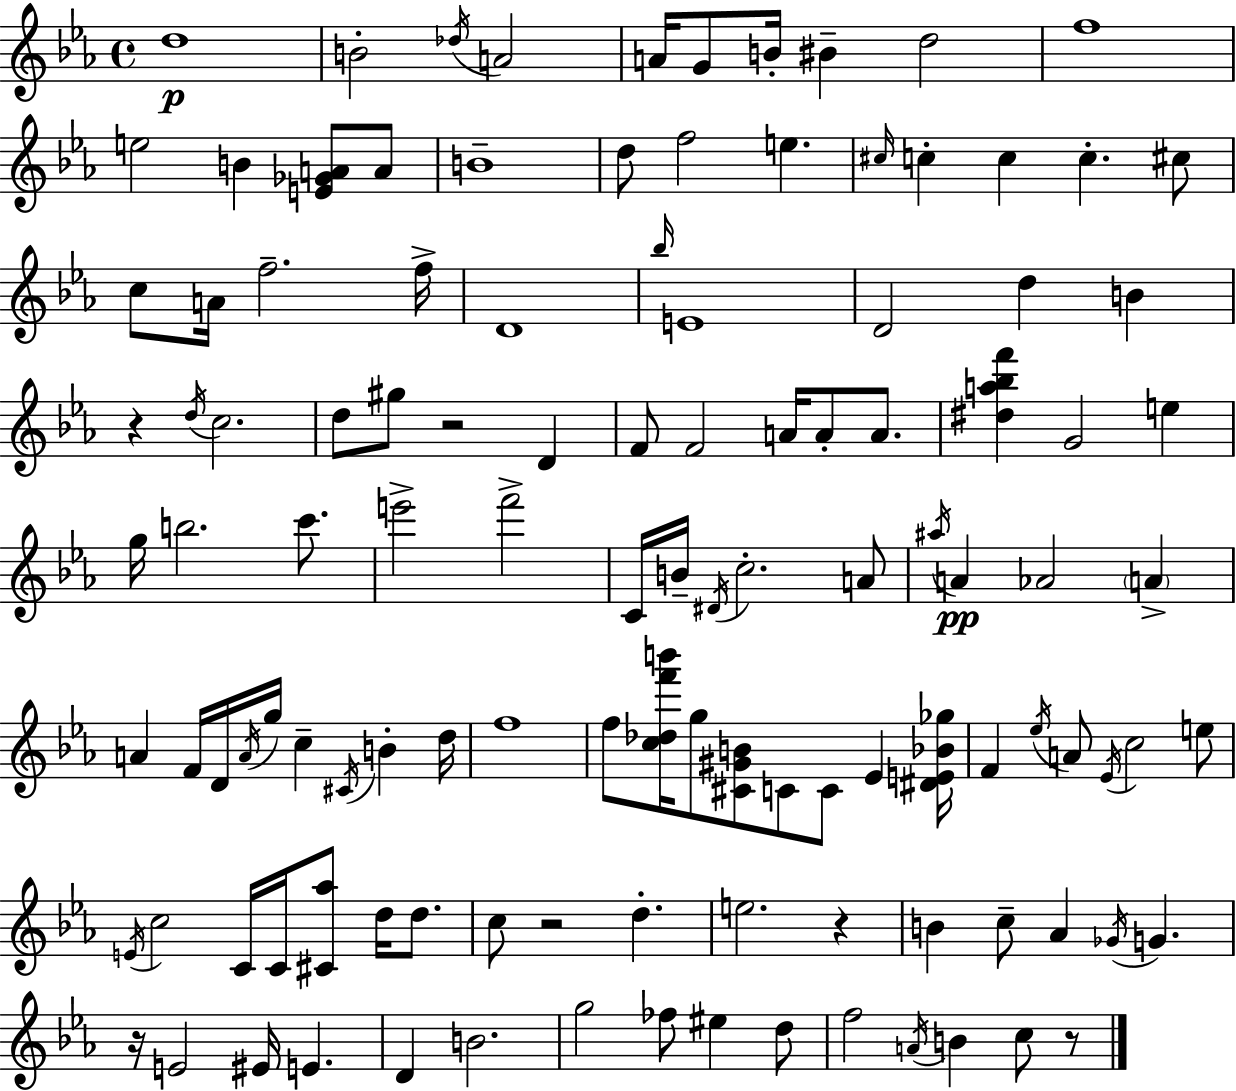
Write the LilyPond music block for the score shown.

{
  \clef treble
  \time 4/4
  \defaultTimeSignature
  \key c \minor
  d''1\p | b'2-. \acciaccatura { des''16 } a'2 | a'16 g'8 b'16-. bis'4-- d''2 | f''1 | \break e''2 b'4 <e' ges' a'>8 a'8 | b'1-- | d''8 f''2 e''4. | \grace { cis''16 } c''4-. c''4 c''4.-. cis''8 | \break c''8 a'16 f''2.-- f''16-> | d'1 | \grace { bes''16 } e'1 | d'2 d''4 b'4 | \break r4 \acciaccatura { d''16 } c''2. | d''8 gis''8 r2 d'4 | f'8 f'2 a'16 a'8-. a'8. | <dis'' a'' bes'' f'''>4 g'2 e''4 | \break g''16 b''2. c'''8. | e'''2-> f'''2-> | c'16 b'16-- \acciaccatura { dis'16 } c''2.-. a'8 | \acciaccatura { ais''16 } a'4\pp aes'2 \parenthesize a'4-> | \break a'4 f'16 d'16 \acciaccatura { a'16 } g''16 c''4-- \acciaccatura { cis'16 } b'4-. d''16 | f''1 | f''8 <c'' des'' f''' b'''>16 g''8 <cis' gis' b'>8 c'8 c'8 ees'4 <dis' e' bes' ges''>16 | f'4 \acciaccatura { ees''16 } a'8 \acciaccatura { ees'16 } c''2 e''8 | \break \acciaccatura { e'16 } c''2 c'16 c'16 <cis' aes''>8 d''16 d''8. | c''8 r2 d''4.-. | e''2. r4 | b'4 c''8-- aes'4 \acciaccatura { ges'16 } g'4. | \break r16 e'2 eis'16 e'4. | d'4 b'2. | g''2 fes''8 eis''4 d''8 | f''2 \acciaccatura { a'16 } b'4 c''8 r8 | \break \bar "|."
}